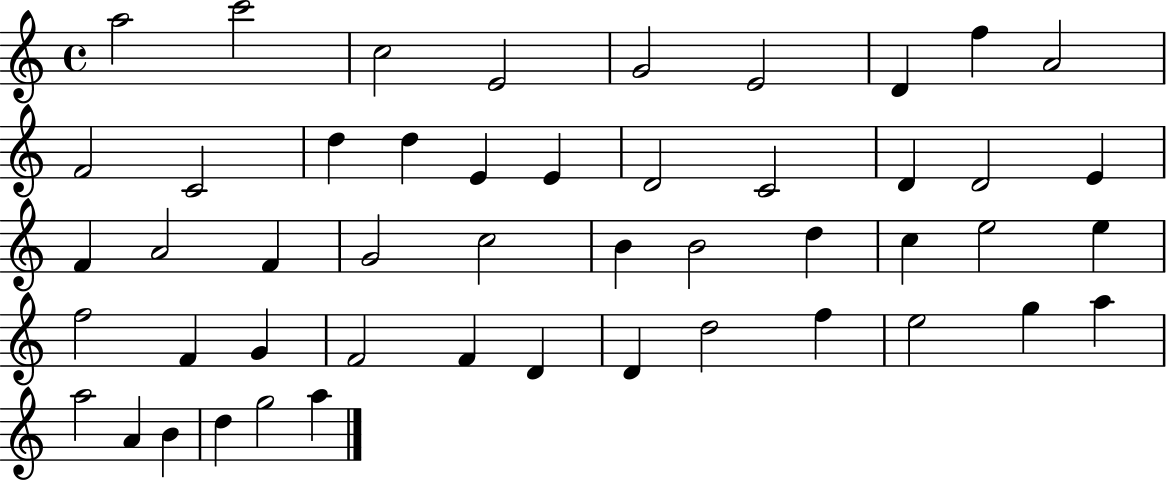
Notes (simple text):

A5/h C6/h C5/h E4/h G4/h E4/h D4/q F5/q A4/h F4/h C4/h D5/q D5/q E4/q E4/q D4/h C4/h D4/q D4/h E4/q F4/q A4/h F4/q G4/h C5/h B4/q B4/h D5/q C5/q E5/h E5/q F5/h F4/q G4/q F4/h F4/q D4/q D4/q D5/h F5/q E5/h G5/q A5/q A5/h A4/q B4/q D5/q G5/h A5/q